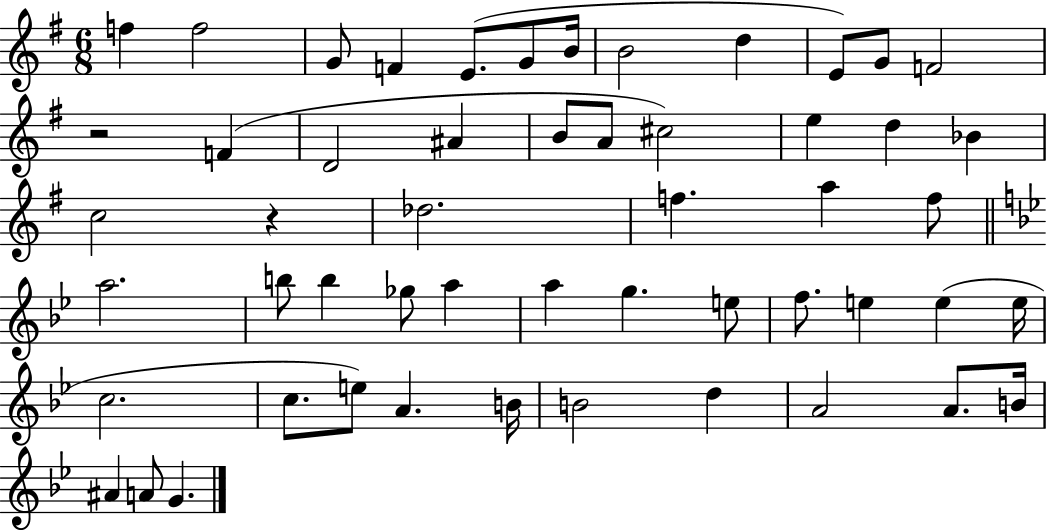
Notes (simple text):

F5/q F5/h G4/e F4/q E4/e. G4/e B4/s B4/h D5/q E4/e G4/e F4/h R/h F4/q D4/h A#4/q B4/e A4/e C#5/h E5/q D5/q Bb4/q C5/h R/q Db5/h. F5/q. A5/q F5/e A5/h. B5/e B5/q Gb5/e A5/q A5/q G5/q. E5/e F5/e. E5/q E5/q E5/s C5/h. C5/e. E5/e A4/q. B4/s B4/h D5/q A4/h A4/e. B4/s A#4/q A4/e G4/q.